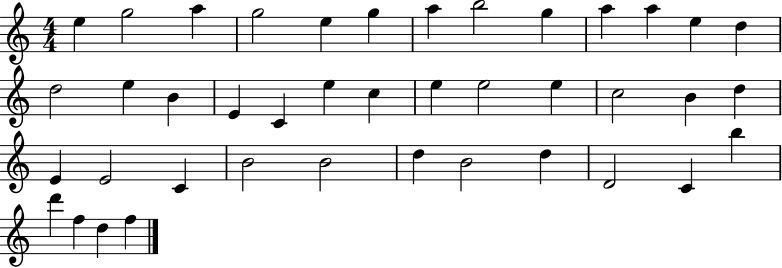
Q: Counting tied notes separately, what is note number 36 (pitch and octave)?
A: C4